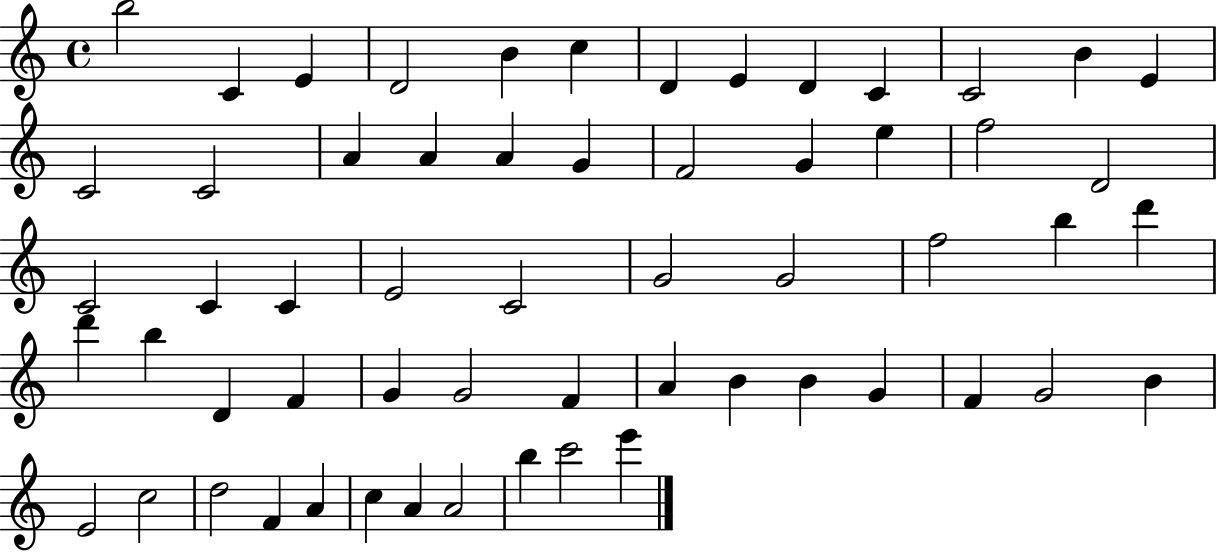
{
  \clef treble
  \time 4/4
  \defaultTimeSignature
  \key c \major
  b''2 c'4 e'4 | d'2 b'4 c''4 | d'4 e'4 d'4 c'4 | c'2 b'4 e'4 | \break c'2 c'2 | a'4 a'4 a'4 g'4 | f'2 g'4 e''4 | f''2 d'2 | \break c'2 c'4 c'4 | e'2 c'2 | g'2 g'2 | f''2 b''4 d'''4 | \break d'''4 b''4 d'4 f'4 | g'4 g'2 f'4 | a'4 b'4 b'4 g'4 | f'4 g'2 b'4 | \break e'2 c''2 | d''2 f'4 a'4 | c''4 a'4 a'2 | b''4 c'''2 e'''4 | \break \bar "|."
}